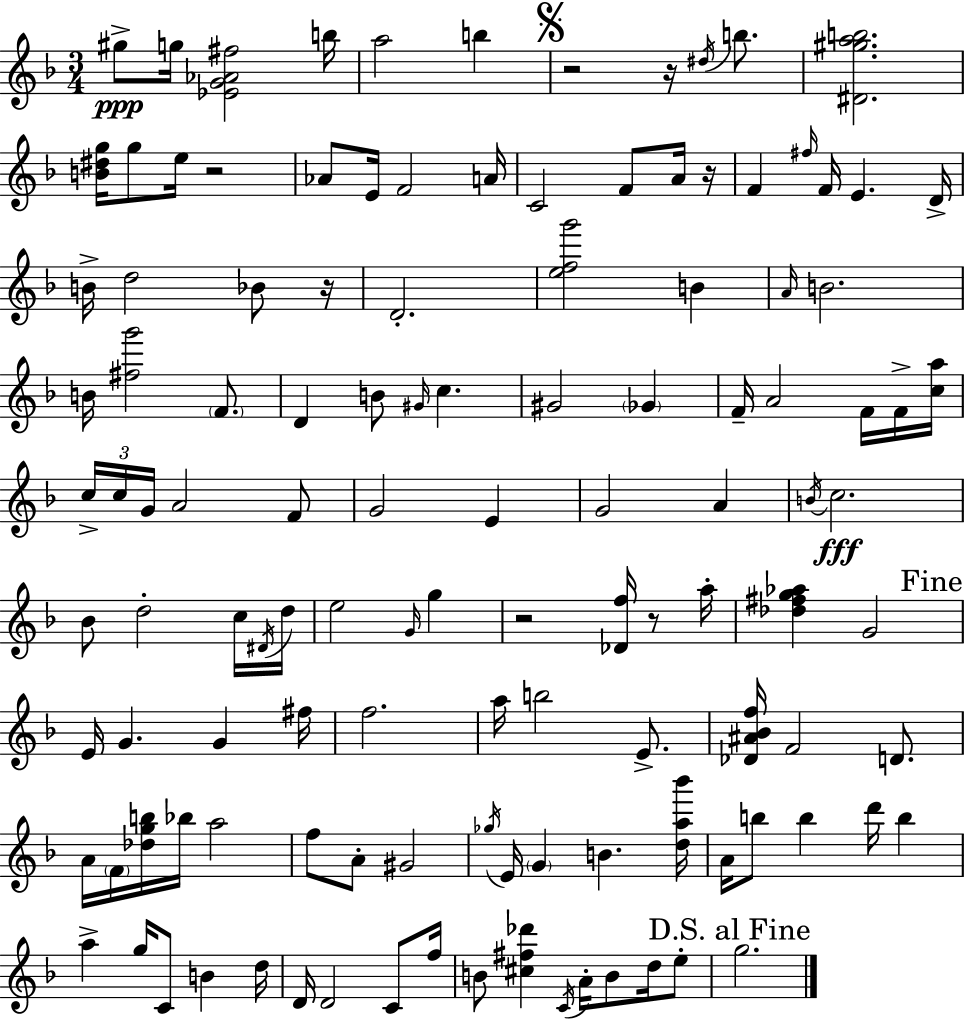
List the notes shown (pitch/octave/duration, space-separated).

G#5/e G5/s [Eb4,G4,Ab4,F#5]/h B5/s A5/h B5/q R/h R/s {D#5/s} B5/e. [D#4,G#5,A5,B5]/h. [B4,D#5,G5]/s G5/e E5/s R/h Ab4/e E4/s F4/h A4/s C4/h F4/e A4/s R/s F4/q {F#5/s} F4/s E4/q. D4/s B4/s D5/h Bb4/e R/s D4/h. [E5,F5,G6]/h B4/q {A4/s} B4/h. B4/s [F#5,G6]/h F4/e. D4/q B4/e {G#4/s} C5/q. G#4/h Gb4/q F4/s A4/h F4/s F4/s [C5,A5]/s 3(C5/s C5/s G4/s) A4/h F4/e G4/h E4/q G4/h A4/q {B4/s} C5/h. Bb4/e D5/h C5/s {D#4/s} D5/s E5/h {G4/s} G5/q R/h [Db4,F5]/s R/e A5/s [Db5,F#5,G5,Ab5]/q G4/h E4/s G4/q. G4/q F#5/s F5/h. A5/s B5/h E4/e. [Db4,A#4,Bb4,F5]/s F4/h D4/e. A4/s F4/s [Db5,G5,B5]/s Bb5/s A5/h F5/e A4/e G#4/h {Gb5/s} E4/s G4/q B4/q. [D5,A5,Bb6]/s A4/s B5/e B5/q D6/s B5/q A5/q G5/s C4/e B4/q D5/s D4/s D4/h C4/e F5/s B4/e [C#5,F#5,Db6]/q {C4/s} A4/s B4/e D5/s E5/e G5/h.